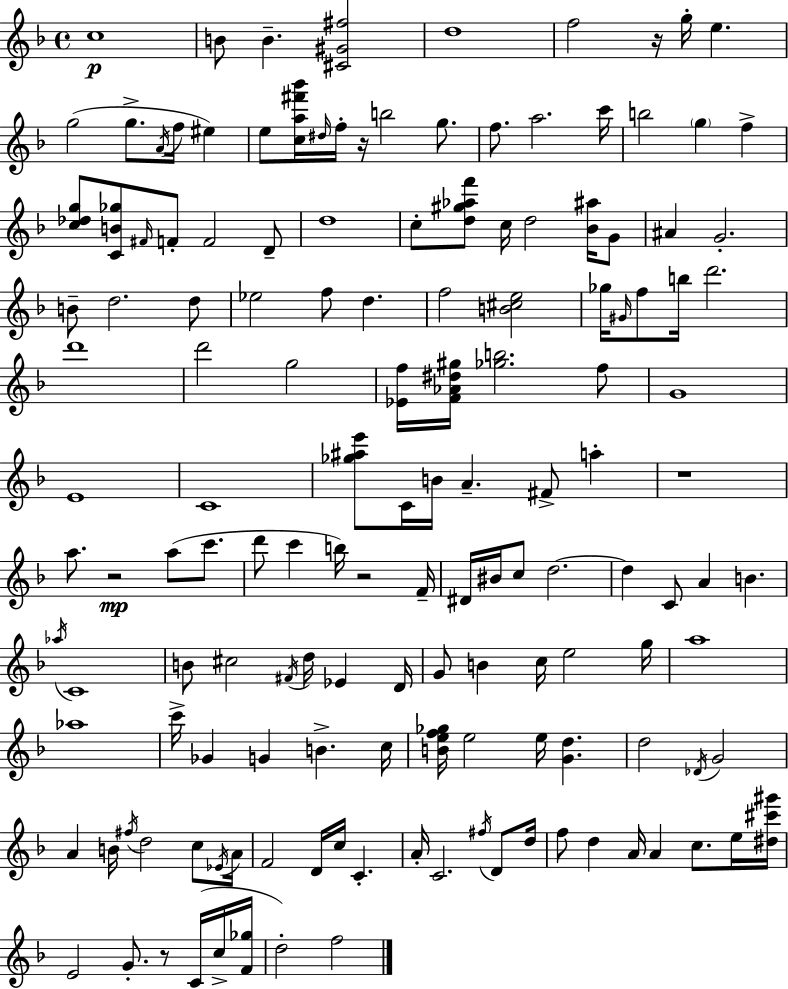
C5/w B4/e B4/q. [C#4,G#4,F#5]/h D5/w F5/h R/s G5/s E5/q. G5/h G5/e. {A4/s} F5/s E#5/q E5/e [C5,A5,F#6,Bb6]/s {D#5/s} F5/s R/s B5/h G5/e. F5/e. A5/h. C6/s B5/h G5/q F5/q [C5,Db5,G5]/e [C4,B4,Gb5]/e {F#4/s} F4/e F4/h D4/e D5/w C5/e [D5,G#5,Ab5,F6]/e C5/s D5/h [Bb4,A#5]/s G4/e A#4/q G4/h. B4/e D5/h. D5/e Eb5/h F5/e D5/q. F5/h [B4,C#5,E5]/h Gb5/s {G#4/s} F5/e B5/s D6/h. D6/w D6/h G5/h [Eb4,F5]/s [F4,Ab4,D#5,G#5]/s [Gb5,B5]/h. F5/e G4/w E4/w C4/w [Gb5,A#5,E6]/e C4/s B4/s A4/q. F#4/e A5/q R/w A5/e. R/h A5/e C6/e. D6/e C6/q B5/s R/h F4/s D#4/s B#4/s C5/e D5/h. D5/q C4/e A4/q B4/q. {Ab5/s} C4/w B4/e C#5/h {F#4/s} D5/s Eb4/q D4/s G4/e B4/q C5/s E5/h G5/s A5/w Ab5/w C6/s Gb4/q G4/q B4/q. C5/s [B4,E5,F5,Gb5]/s E5/h E5/s [G4,D5]/q. D5/h {Db4/s} G4/h A4/q B4/s {F#5/s} D5/h C5/e {Eb4/s} A4/s F4/h D4/s C5/s C4/q. A4/s C4/h. {F#5/s} D4/e D5/s F5/e D5/q A4/s A4/q C5/e. E5/s [D#5,C#6,G#6]/s E4/h G4/e. R/e C4/s C5/s [F4,Gb5]/s D5/h F5/h